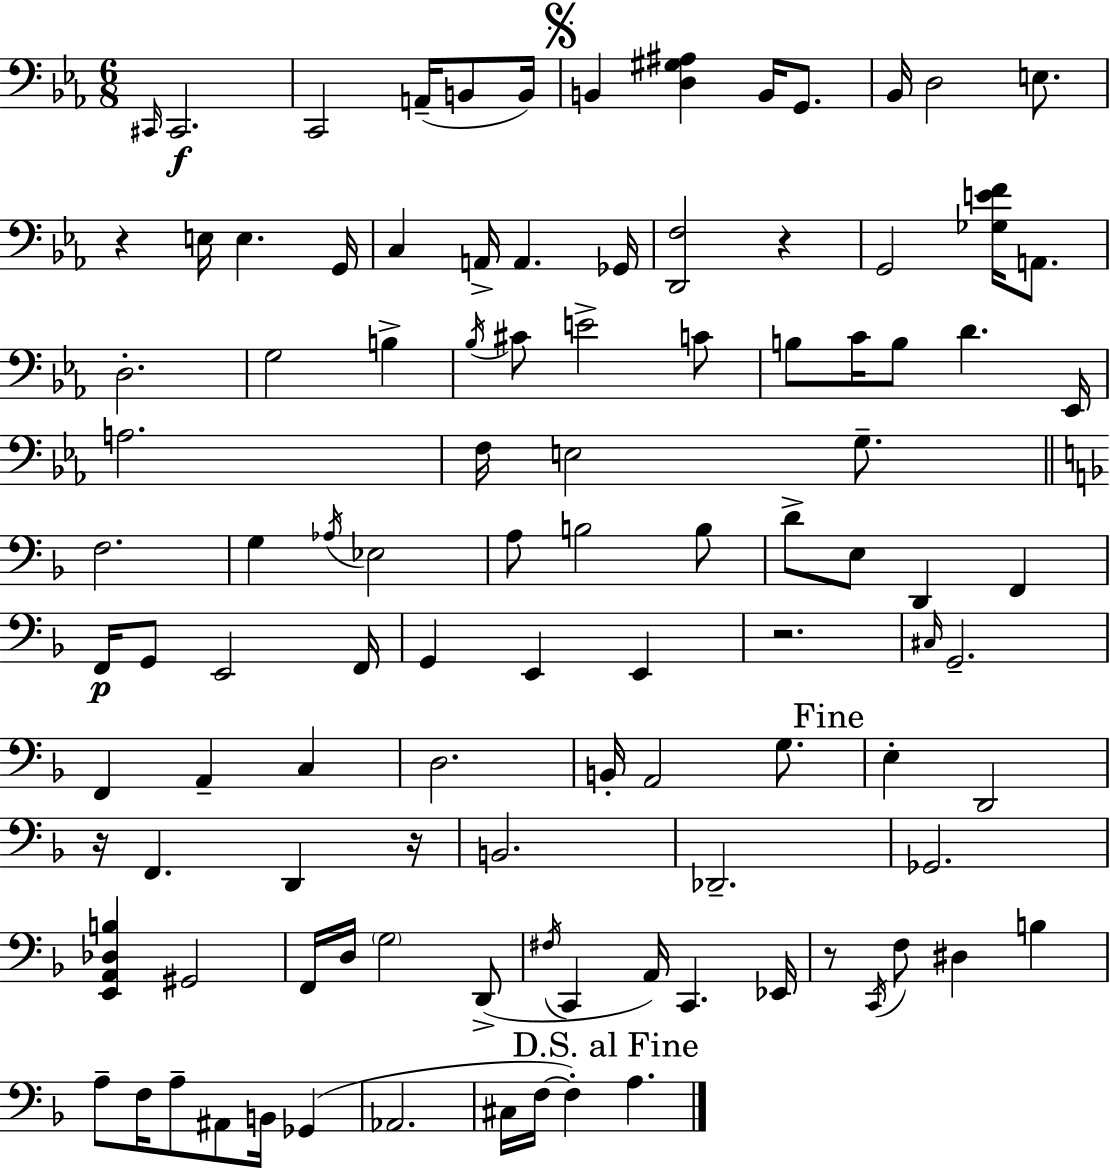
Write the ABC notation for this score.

X:1
T:
M:6/8
L:1/8
K:Cm clef=bass
{^C,,/2} !f!^C,,6 | C,,4 (!tenuto!=A,,/2 =B,, =B,,/2) !segno!| =B,,2 [D,^G,^A,]2 =B,,/2 =G,,3/2 | B,,/2 D,4 =E,3/2 |
z2 =E,/2 =E,3 G,,/2 | C,2 !accent!=A,,/2 =A,,3 _G,,/2 | [D,,F,]4 z2 | G,,4 [_G,=EF]/2 =A,,3/2 |
.D,6 | G,4 !accent!=B,2 | {/B,/2} ^C !accent!=E4 =C | =B, C/2 =B, D3 E,,/2 |
=A,6 | F,/2 =E,4 !tenuto!G,3/2 ||
K:Dm clef=bass
F,6 | G,2 {/_A,/2} _E,4 | A, =B,4 =B, | !accent!D E, D,,2 F,,2 |
!p!F,,/2 G,, E,,4 F,,/2 | G,,2 E,,2 E,,2 | z6 | {^C,/2} !tenuto!G,,6 |
F,,2 !tenuto!A,,2 C,2 | D,6 | .=B,,/2 A,,4 G,3/2 "^Fine"| .E,2 D,,4 |
z/2 F,,3 D,,2 z/2 | =B,,6 | !tenuto!_D,,6 | _G,,6 |
[E,,A,,_D,=B,]2 ^G,,4 | F,,/2 D,/2 G,4 (!accent!D,, | {/^F,/2} C,,2 A,,/2) C,,3 _E,,/2 | z {/C,,/2} F, ^D,2 =B,2 |
!tenuto!A, F,/2 !tenuto!A, ^A,, =B,,/2 (_G,,2 | _A,,6 | ^C,/2 F,/2- .F,2) A,3 "^D.S. al Fine"|]